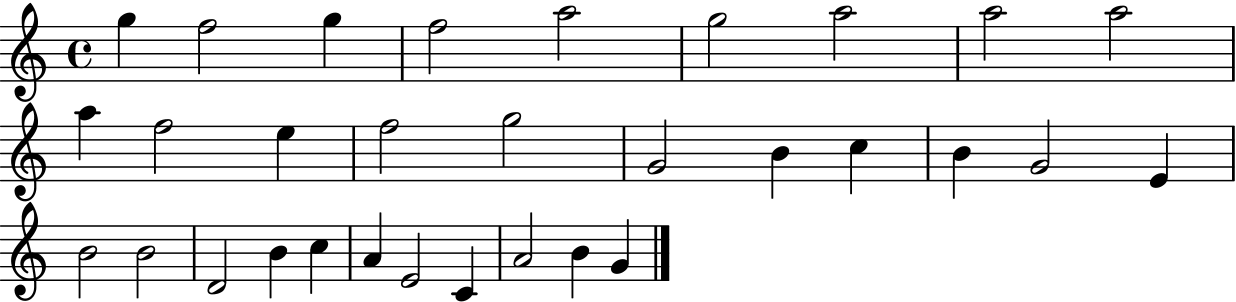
{
  \clef treble
  \time 4/4
  \defaultTimeSignature
  \key c \major
  g''4 f''2 g''4 | f''2 a''2 | g''2 a''2 | a''2 a''2 | \break a''4 f''2 e''4 | f''2 g''2 | g'2 b'4 c''4 | b'4 g'2 e'4 | \break b'2 b'2 | d'2 b'4 c''4 | a'4 e'2 c'4 | a'2 b'4 g'4 | \break \bar "|."
}